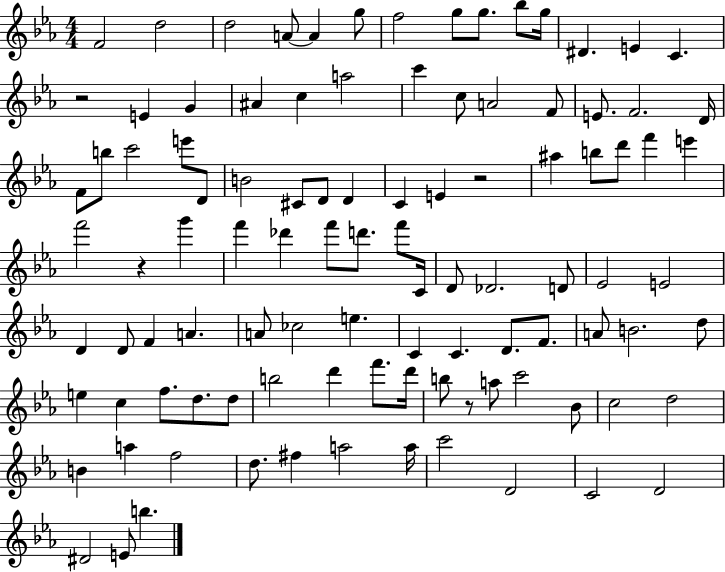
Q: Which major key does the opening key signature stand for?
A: Eb major